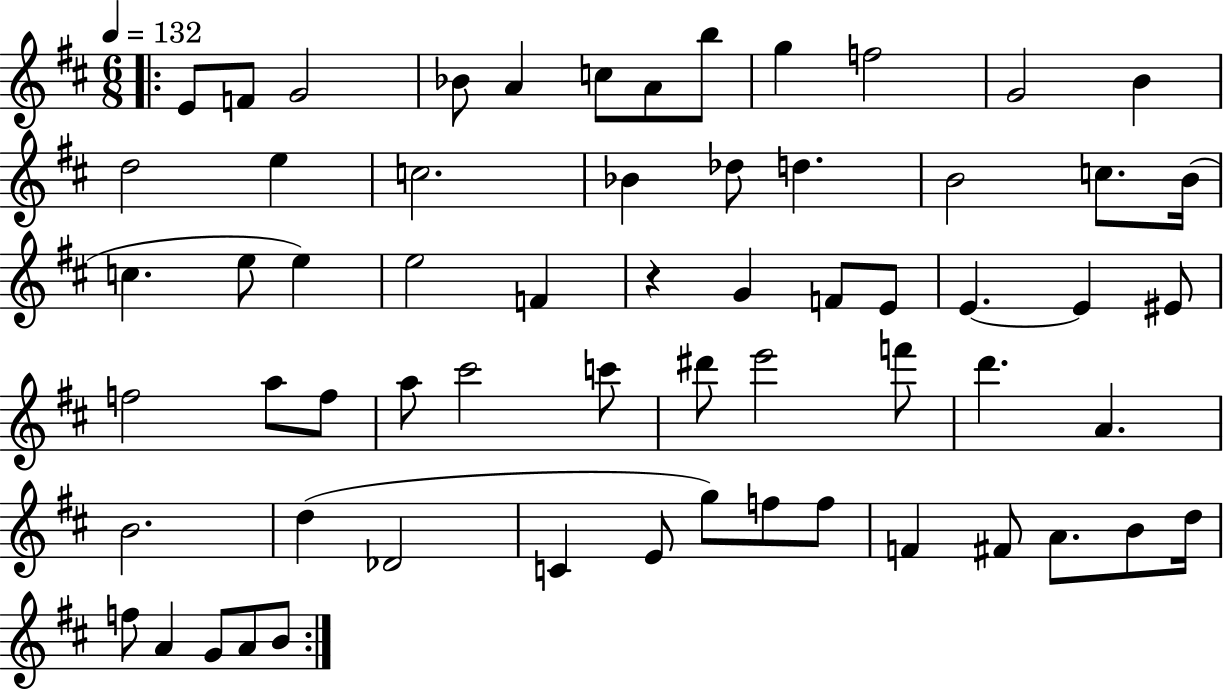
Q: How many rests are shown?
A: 1